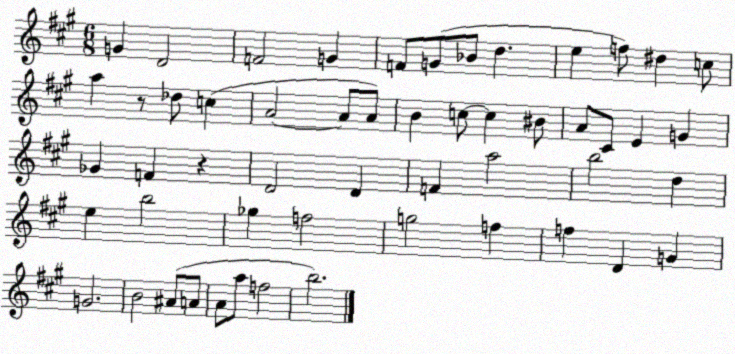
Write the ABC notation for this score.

X:1
T:
M:6/8
L:1/8
K:A
=G2 D4 | =F4 =G2 | =F (=G _B d3 | e2 =f) ^d2 =c |
a2 z _d (=c2 | A4- A A) | B2 =c- =c2 ^B | A C E2 =G2 |
_G2 =F2 z2 | D4 D2 | =F2 a4 | b4 d2 |
e2 b4 | _g2 =f4 | =g4 =f2 | =f2 D2 =G2 |
=G6 | B4 (^A =A | A a =f4 | b6) |]